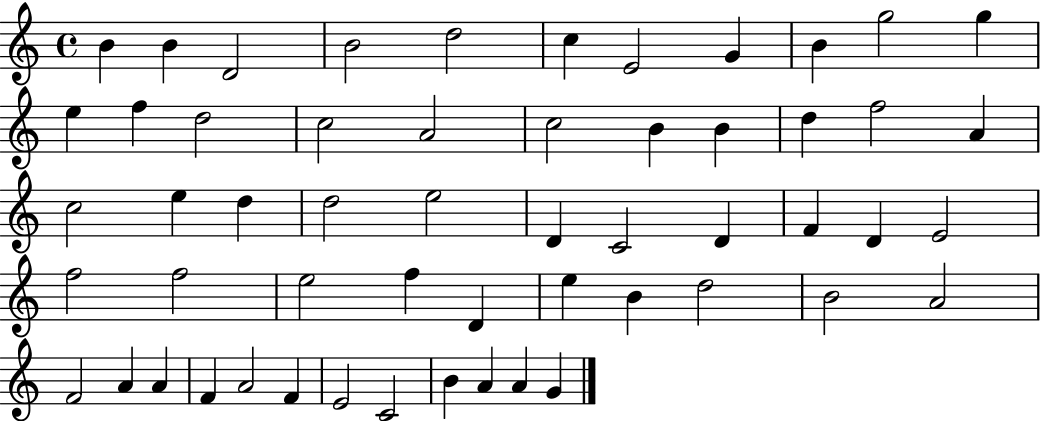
{
  \clef treble
  \time 4/4
  \defaultTimeSignature
  \key c \major
  b'4 b'4 d'2 | b'2 d''2 | c''4 e'2 g'4 | b'4 g''2 g''4 | \break e''4 f''4 d''2 | c''2 a'2 | c''2 b'4 b'4 | d''4 f''2 a'4 | \break c''2 e''4 d''4 | d''2 e''2 | d'4 c'2 d'4 | f'4 d'4 e'2 | \break f''2 f''2 | e''2 f''4 d'4 | e''4 b'4 d''2 | b'2 a'2 | \break f'2 a'4 a'4 | f'4 a'2 f'4 | e'2 c'2 | b'4 a'4 a'4 g'4 | \break \bar "|."
}